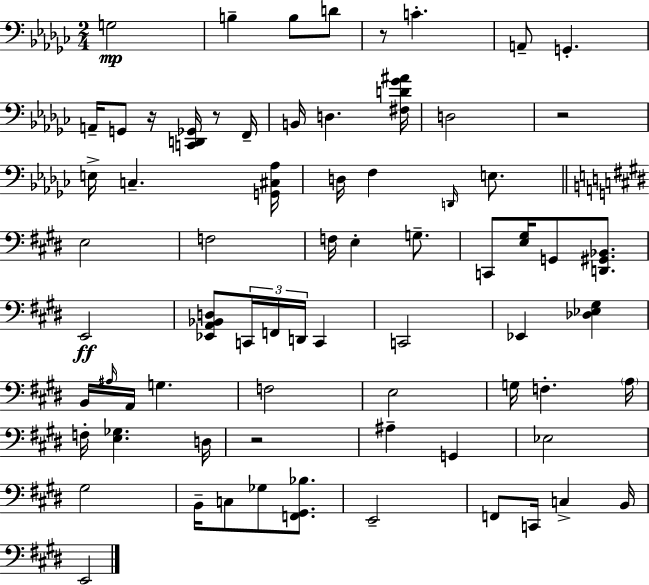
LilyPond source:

{
  \clef bass
  \numericTimeSignature
  \time 2/4
  \key ees \minor
  g2\mp | b4-- b8 d'8 | r8 c'4.-. | a,8-- g,4.-. | \break a,16-- g,8 r16 <c, d, ges,>16 r8 f,16-- | b,16 d4. <fis d' ges' ais'>16 | d2 | r2 | \break e16-> c4.-- <g, cis aes>16 | d16 f4 \grace { d,16 } e8. | \bar "||" \break \key e \major e2 | f2 | f16 e4-. g8.-- | c,8 <e gis>16 g,8 <d, gis, bes,>8. | \break e,2\ff | <ees, a, bes, d>8 \tuplet 3/2 { c,16 f,16 d,16 } c,4 | c,2 | ees,4 <des ees gis>4 | \break b,16 \grace { ais16 } a,16 g4. | f2 | e2 | g16 f4.-. \parenthesize a16 | \break f16-. <e ges>4. d16 | r2 | ais4-- g,4 | ees2 | \break gis2 | b,16-- c8 ges8 <f, gis, bes>8. | e,2-- | f,8 c,16 c4-> b,16 | \break e,2 | \bar "|."
}